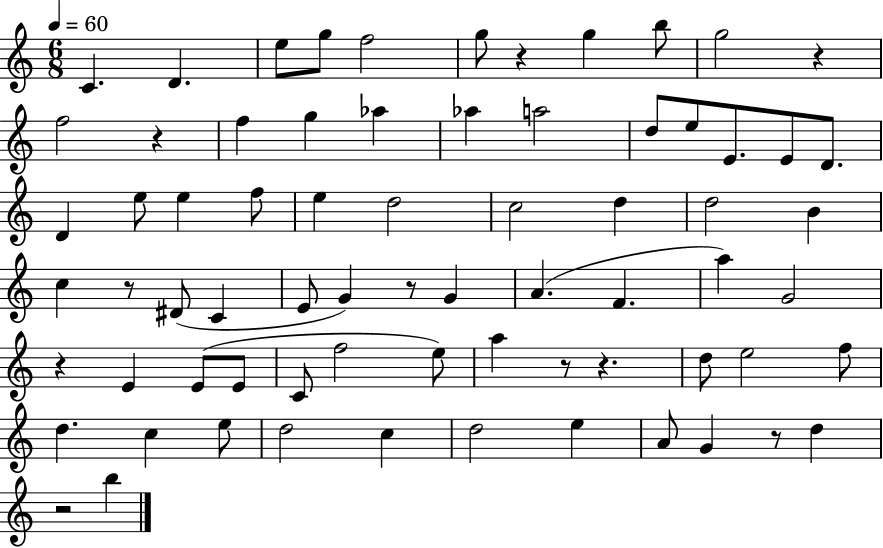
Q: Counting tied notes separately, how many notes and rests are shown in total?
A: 71